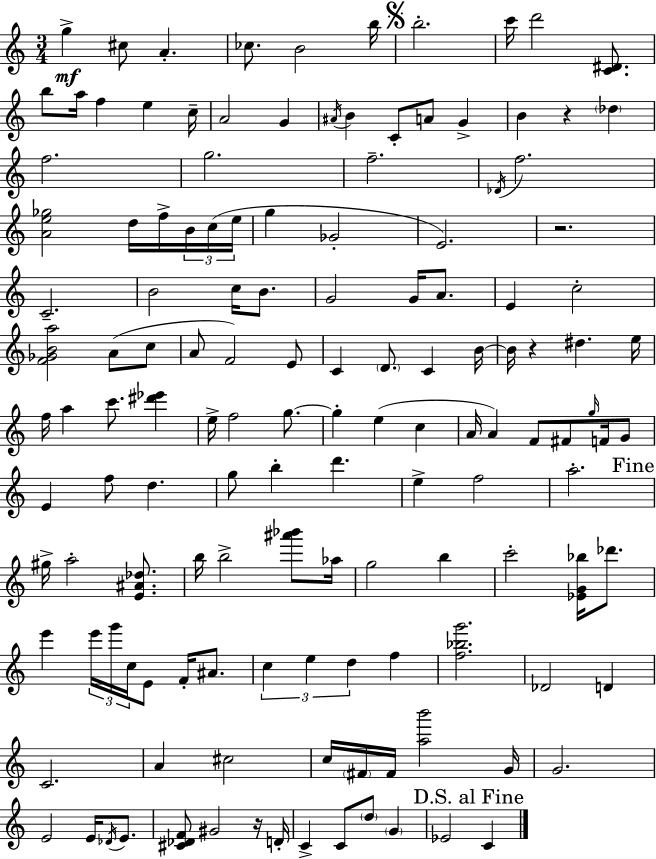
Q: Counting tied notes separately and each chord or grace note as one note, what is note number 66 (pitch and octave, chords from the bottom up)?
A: F5